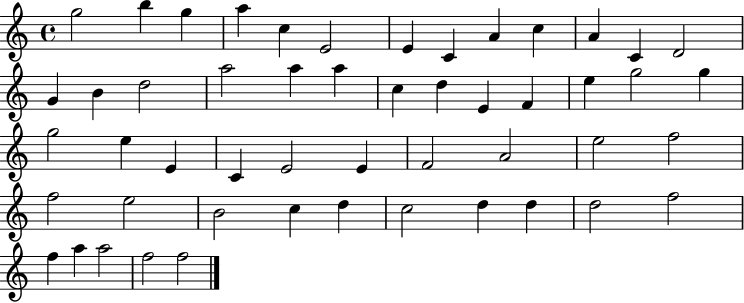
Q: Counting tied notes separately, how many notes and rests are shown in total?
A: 51